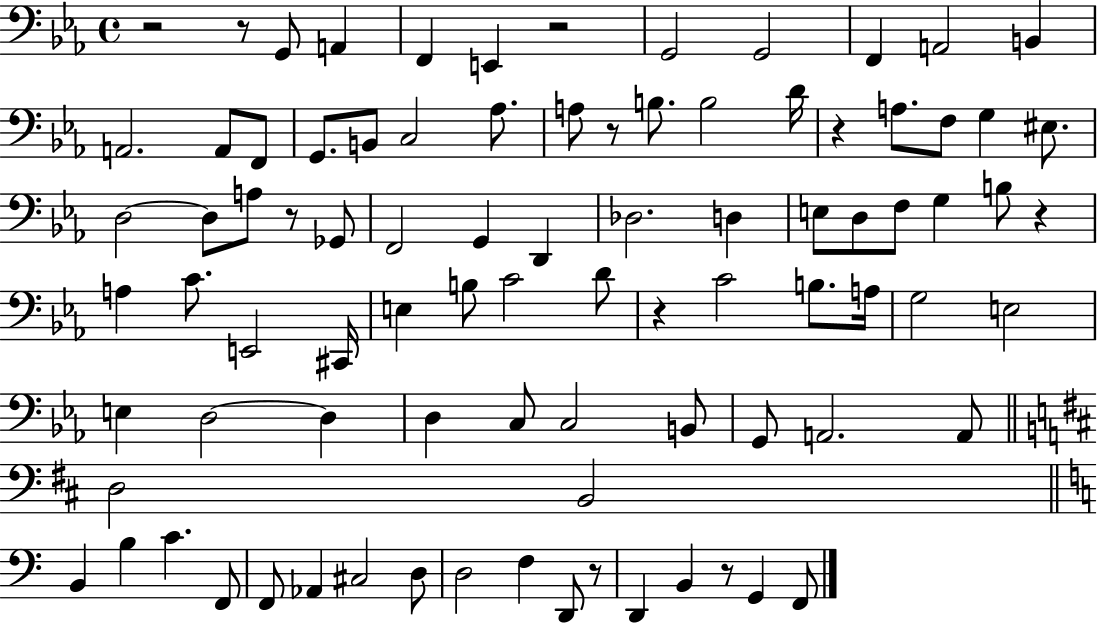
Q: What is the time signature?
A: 4/4